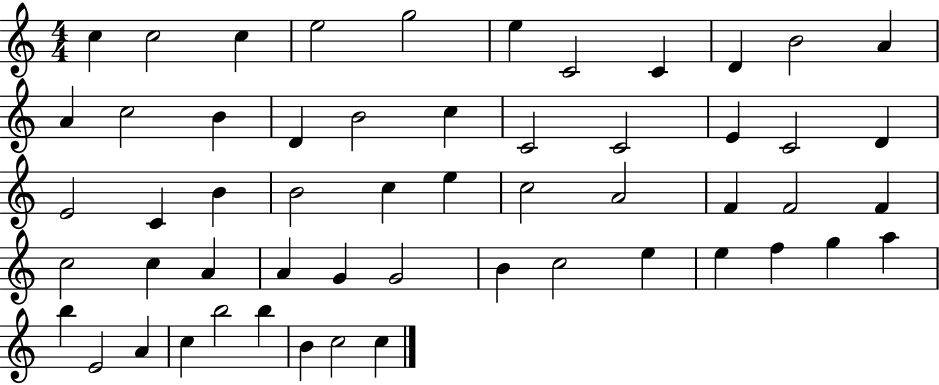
C5/q C5/h C5/q E5/h G5/h E5/q C4/h C4/q D4/q B4/h A4/q A4/q C5/h B4/q D4/q B4/h C5/q C4/h C4/h E4/q C4/h D4/q E4/h C4/q B4/q B4/h C5/q E5/q C5/h A4/h F4/q F4/h F4/q C5/h C5/q A4/q A4/q G4/q G4/h B4/q C5/h E5/q E5/q F5/q G5/q A5/q B5/q E4/h A4/q C5/q B5/h B5/q B4/q C5/h C5/q